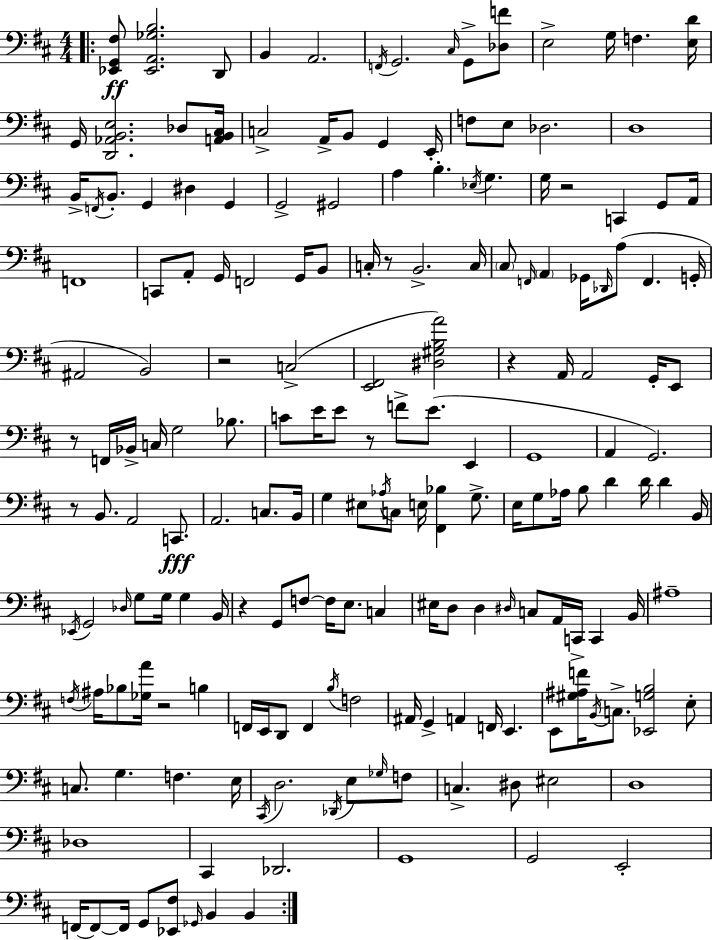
{
  \clef bass
  \numericTimeSignature
  \time 4/4
  \key d \major
  \repeat volta 2 { \bar ".|:" <ees, g, fis>8\ff <ees, a, ges b>2. d,8 | b,4 a,2. | \acciaccatura { f,16 } g,2. \grace { cis16 } g,8-> <des f'>8 | e2-> g16 f4. <e d'>16 | \break g,16 <d, aes, b, e>2. des8 <a, b, cis>16 | c2-> a,16-> b,8 g,4 e,16-. | f8 e8 des2. | d1 | \break b,16-> \acciaccatura { f,16 } b,8.-. g,4 dis4 g,4 | g,2-> gis,2 | a4 b4.-. \acciaccatura { ees16 } g4. | g16 r2 c,4 g,8 a,16 | \break f,1 | c,8 a,8-. g,16 f,2 g,16 b,8 | c16-. r8 b,2.-> c16 | \parenthesize cis8 \grace { f,16 } \parenthesize a,4 ges,16 \grace { des,16 } a8( f,4. g,16-. | \break ais,2 b,2) | r2 c2->( | <e, fis,>2 <dis gis b a'>2) | r4 a,16 a,2 g,16-. e,8 | \break r8 f,16 bes,16-> c16 g2 bes8. | c'8 e'16 e'8 r8 f'8-> e'8.( e,4 | g,1 | a,4 g,2.) | \break r8 b,8. a,2 c,8.\fff | a,2. c8. b,16 | g4 eis8 \acciaccatura { aes16 } c8 e16 <fis, bes>4 g8.-> | e16 g8 aes16 b8 d'4 d'16 d'4 b,16 | \break \acciaccatura { ees,16 } g,2 \grace { des16 } g8 g16 g4 b,16 | r4 g,8 f8~ f16 e8. c4 | eis16 d8 d4 \grace { dis16 } c8 a,16 c,16-> c,4 b,16 | ais1-- | \break \acciaccatura { f16 } ais16 bes8 <ges a'>16 r2 b4 | f,16 e,16 d,8 f,4 \acciaccatura { b16 } f2 | ais,16 g,4-> a,4 f,16 e,4. | e,8 <gis ais f'>16 \acciaccatura { b,16 } c8.-> <ees, g b>2 e8-. | \break c8. g4. f4. e16 | \acciaccatura { cis,16 } d2. \acciaccatura { des,16 } e8 \grace { ges16 } f8 | c4.-> dis8 eis2 | d1 | \break des1 | cis,4 des,2. | g,1 | g,2 e,2-. | \break f,16~ f,8~ f,16 g,8 <ees, fis>8 \grace { ges,16 } b,4 b,4 | }
}